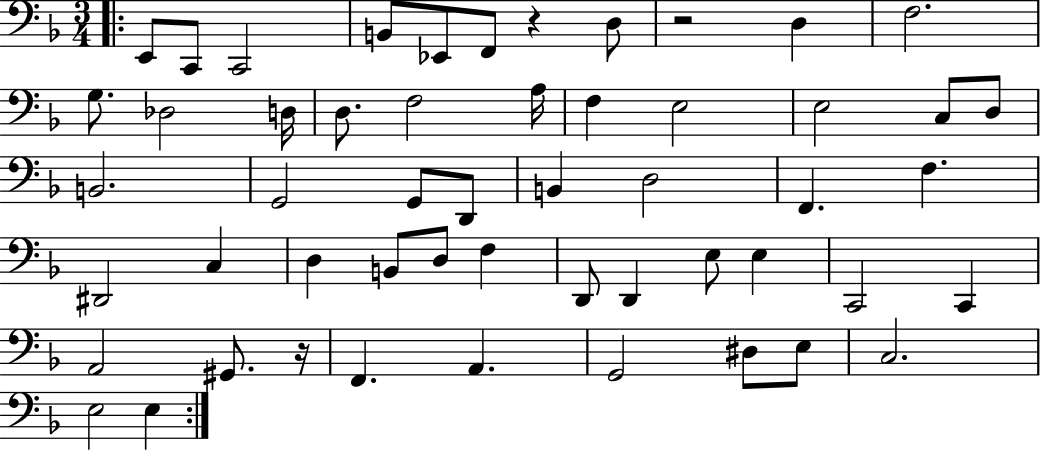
{
  \clef bass
  \numericTimeSignature
  \time 3/4
  \key f \major
  \repeat volta 2 { \bar ".|:" e,8 c,8 c,2 | b,8 ees,8 f,8 r4 d8 | r2 d4 | f2. | \break g8. des2 d16 | d8. f2 a16 | f4 e2 | e2 c8 d8 | \break b,2. | g,2 g,8 d,8 | b,4 d2 | f,4. f4. | \break dis,2 c4 | d4 b,8 d8 f4 | d,8 d,4 e8 e4 | c,2 c,4 | \break a,2 gis,8. r16 | f,4. a,4. | g,2 dis8 e8 | c2. | \break e2 e4 | }
}